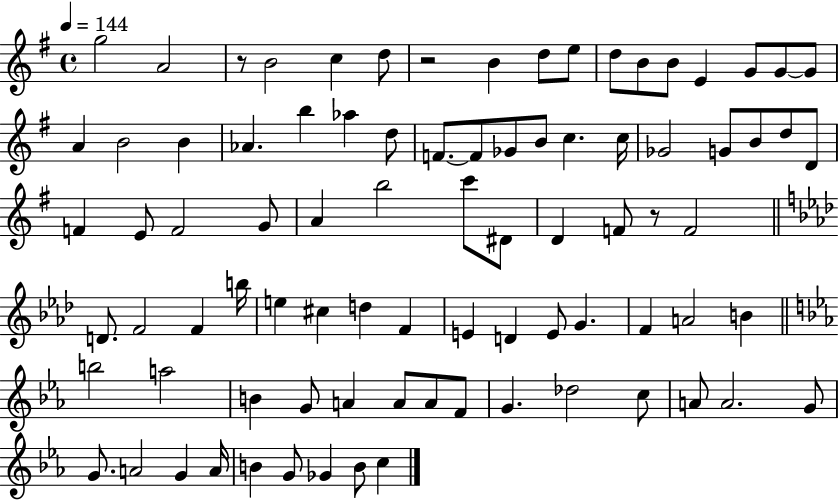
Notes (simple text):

G5/h A4/h R/e B4/h C5/q D5/e R/h B4/q D5/e E5/e D5/e B4/e B4/e E4/q G4/e G4/e G4/e A4/q B4/h B4/q Ab4/q. B5/q Ab5/q D5/e F4/e. F4/e Gb4/e B4/e C5/q. C5/s Gb4/h G4/e B4/e D5/e D4/e F4/q E4/e F4/h G4/e A4/q B5/h C6/e D#4/e D4/q F4/e R/e F4/h D4/e. F4/h F4/q B5/s E5/q C#5/q D5/q F4/q E4/q D4/q E4/e G4/q. F4/q A4/h B4/q B5/h A5/h B4/q G4/e A4/q A4/e A4/e F4/e G4/q. Db5/h C5/e A4/e A4/h. G4/e G4/e. A4/h G4/q A4/s B4/q G4/e Gb4/q B4/e C5/q